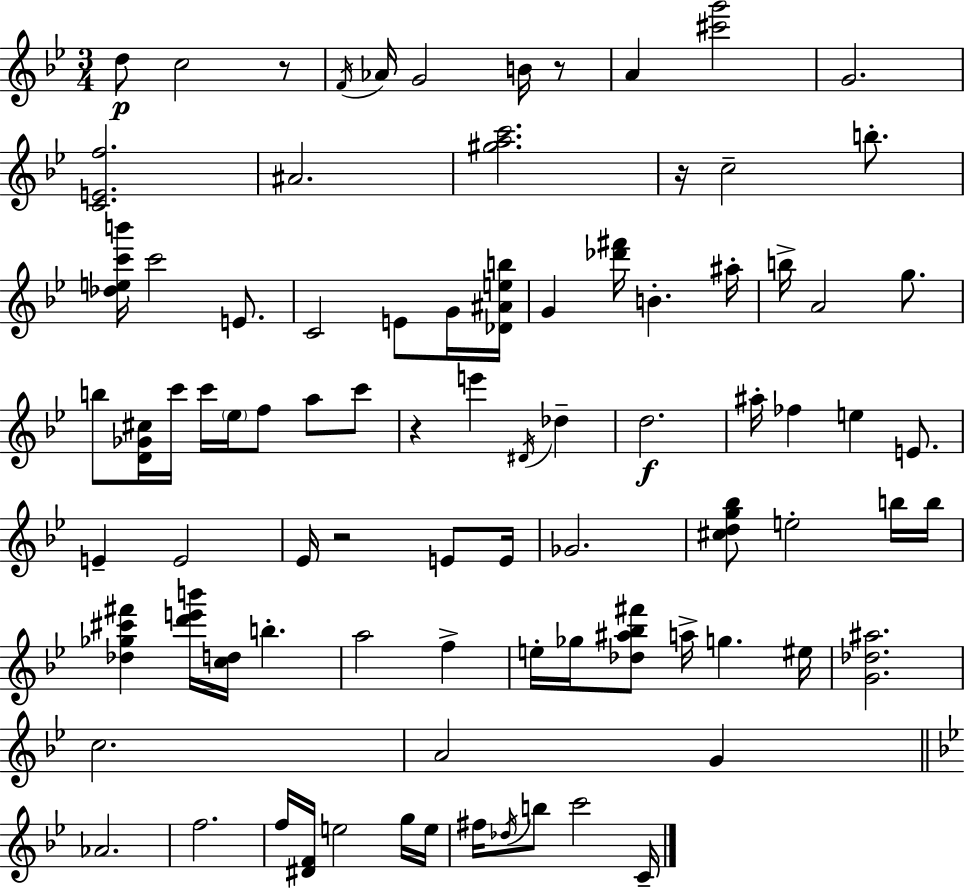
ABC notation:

X:1
T:
M:3/4
L:1/8
K:Gm
!p!d c4 z | {/F/2} _A/2 G4 =B/2 z | A2 [^c'g']4 | G6 |
[C=Ef]6 | ^A6 | [^gac']6 | z/2 !tenuto!c4 .=b3/2 |
[_d=ec'=b']/2 c'4 =E3/2 | C4 =E G/2 [_D^A=e=b]/2 | G2 [_d'^f']/2 .=B3 .^a/2 | !accent!=b/2 A4 g3/2 |
=b [D_G^c]/2 =c'/2 =c'/2 e/2 f a =c' | z2 =e'2 {/^D/2} !tenuto!_d2 | !f!d6 | .^a/2 _f2 =e2 =E3/2 |
!tenuto!=E2 =E4 | E/2 z4 =E =E/2 | _G6 | [^cdgb] .=e4 =b/2 =b/2 |
[_d_g^c'^f']2 [=d'=e'=b']/2 [=c=d]/2 .=b3 | a4 !accent!f2 | .=e/2 _g/2 [_d^ab^f'] !accent!=a/2 =g3 ^e/2 | [G_d^a]6 |
c6 | A4 G2 ||
K:Gm
_A6 | f6 | f/2 [^DF]/2 =e4 g/2 =e/2 | ^f/2 {/_d/2} =b c'4 !tenuto!C/2 |]